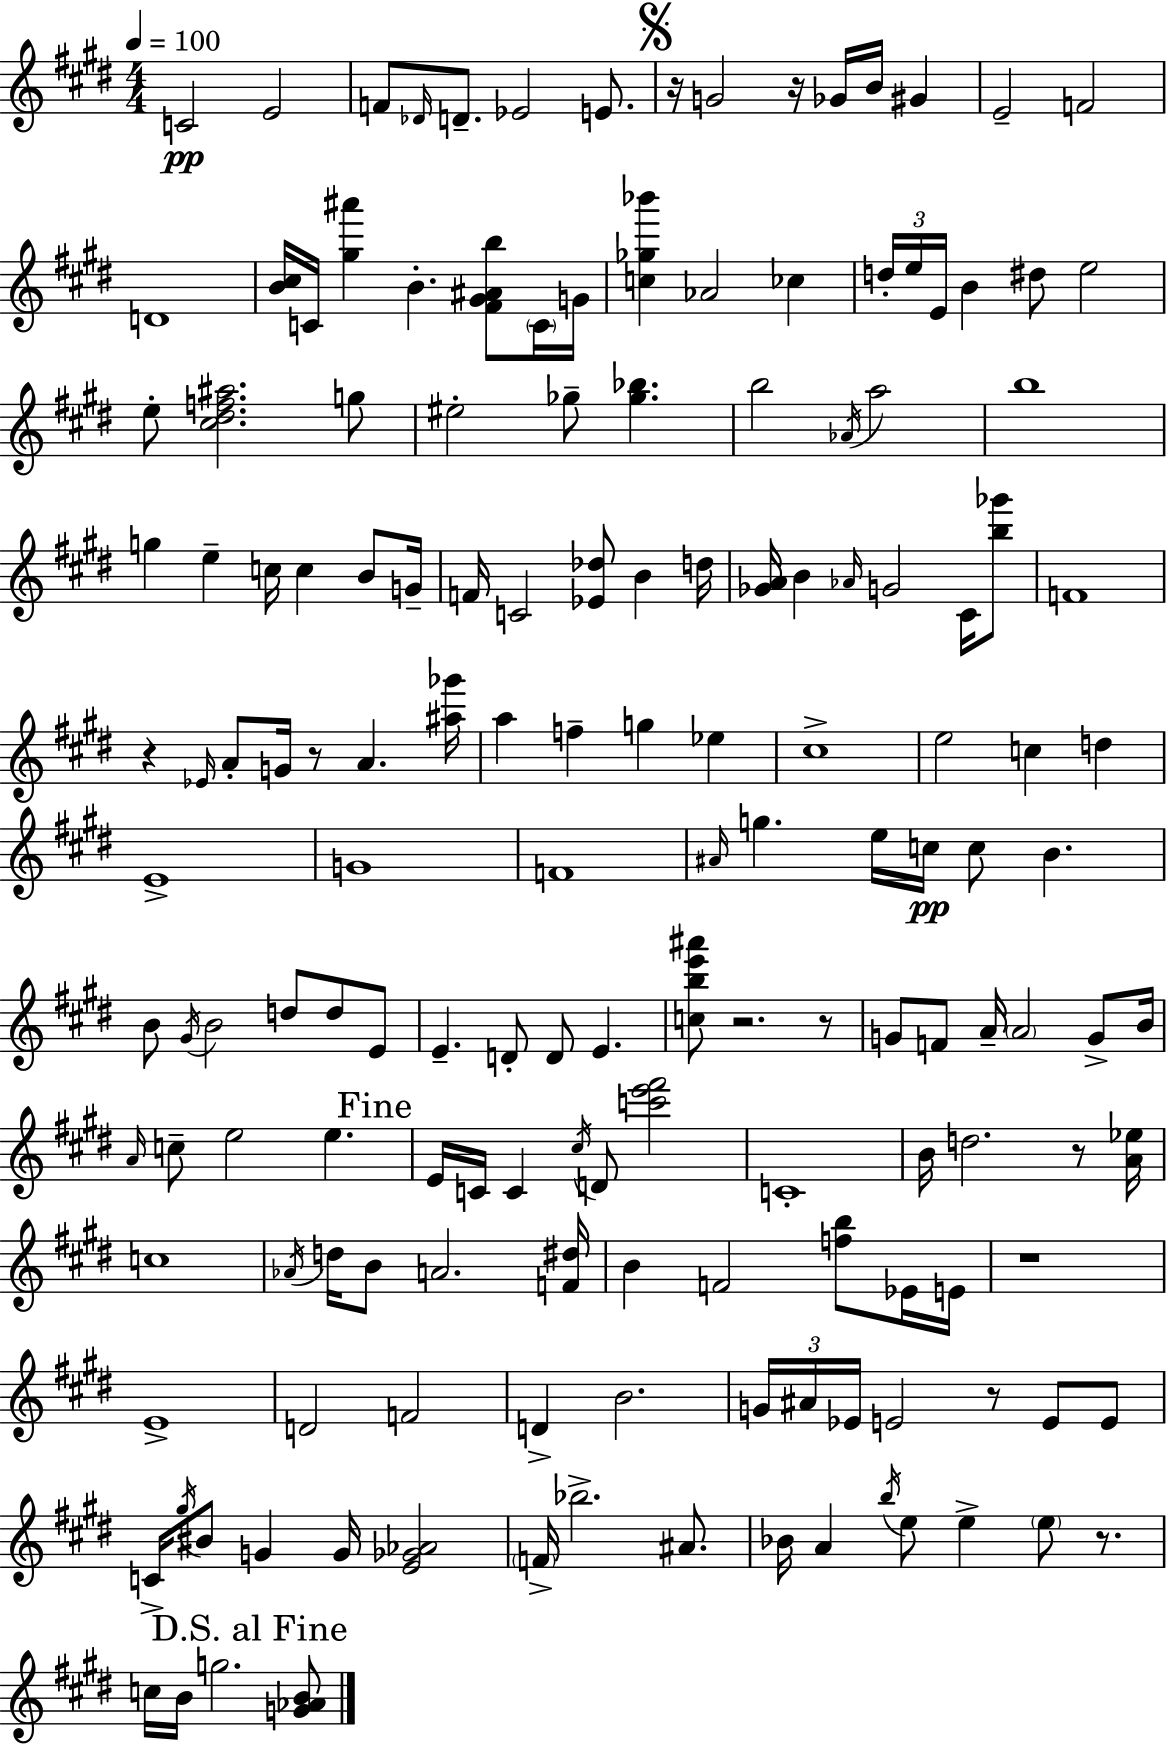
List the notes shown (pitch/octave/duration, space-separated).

C4/h E4/h F4/e {Db4/s} D4/e. Eb4/h E4/e. R/s G4/h R/s Gb4/s B4/s G#4/q E4/h F4/h D4/w [B4,C#5]/s C4/s [G#5,A#6]/q B4/q. [F#4,G#4,A#4,B5]/e C4/s G4/s [C5,Gb5,Bb6]/q Ab4/h Cb5/q 3(D5/s E5/s E4/s) B4/q D#5/e E5/h E5/e [C#5,D#5,F5,A#5]/h. G5/e E#5/h Gb5/e [Gb5,Bb5]/q. B5/h {Ab4/s} A5/h B5/w G5/q E5/q C5/s C5/q B4/e G4/s F4/s C4/h [Eb4,Db5]/e B4/q D5/s [Gb4,A4]/s B4/q {Ab4/s} G4/h C#4/s [B5,Gb6]/e F4/w R/q {Eb4/s} A4/e G4/s R/e A4/q. [A#5,Gb6]/s A5/q F5/q G5/q Eb5/q C#5/w E5/h C5/q D5/q E4/w G4/w F4/w {A#4/s} G5/q. E5/s C5/s C5/e B4/q. B4/e {G#4/s} B4/h D5/e D5/e E4/e E4/q. D4/e D4/e E4/q. [C5,B5,E6,A#6]/e R/h. R/e G4/e F4/e A4/s A4/h G4/e B4/s {A4/s} C5/e E5/h E5/q. E4/s C4/s C4/q {C#5/s} D4/e [C6,E6,F#6]/h C4/w B4/s D5/h. R/e [A4,Eb5]/s C5/w {Ab4/s} D5/s B4/e A4/h. [F4,D#5]/s B4/q F4/h [F5,B5]/e Eb4/s E4/s R/w E4/w D4/h F4/h D4/q B4/h. 3(G4/s A#4/s Eb4/s) E4/h R/e E4/e E4/e C4/s {G#5/s} B#4/e G4/q G4/s [E4,Gb4,Ab4]/h F4/s Bb5/h. A#4/e. Bb4/s A4/q {B5/s} E5/e E5/q E5/e R/e. C5/s B4/s G5/h. [G4,Ab4,B4]/e